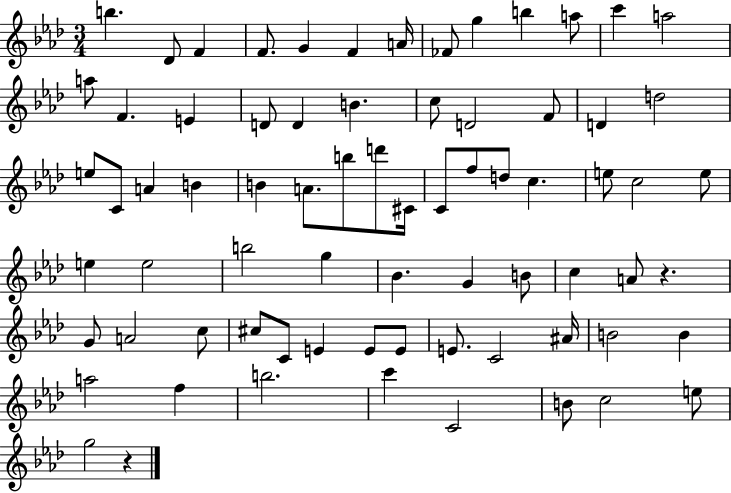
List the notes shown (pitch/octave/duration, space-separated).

B5/q. Db4/e F4/q F4/e. G4/q F4/q A4/s Fb4/e G5/q B5/q A5/e C6/q A5/h A5/e F4/q. E4/q D4/e D4/q B4/q. C5/e D4/h F4/e D4/q D5/h E5/e C4/e A4/q B4/q B4/q A4/e. B5/e D6/e C#4/s C4/e F5/e D5/e C5/q. E5/e C5/h E5/e E5/q E5/h B5/h G5/q Bb4/q. G4/q B4/e C5/q A4/e R/q. G4/e A4/h C5/e C#5/e C4/e E4/q E4/e E4/e E4/e. C4/h A#4/s B4/h B4/q A5/h F5/q B5/h. C6/q C4/h B4/e C5/h E5/e G5/h R/q